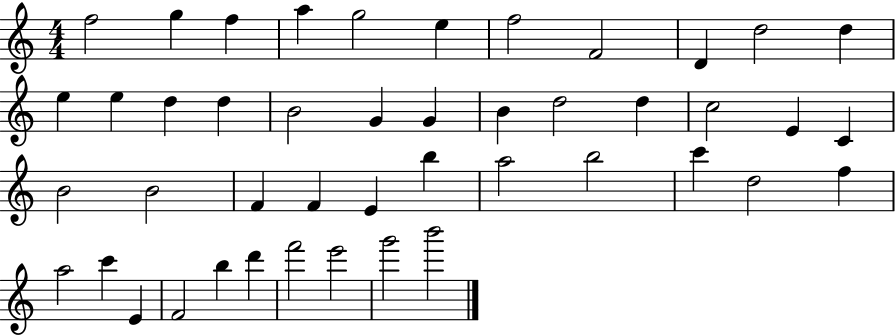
F5/h G5/q F5/q A5/q G5/h E5/q F5/h F4/h D4/q D5/h D5/q E5/q E5/q D5/q D5/q B4/h G4/q G4/q B4/q D5/h D5/q C5/h E4/q C4/q B4/h B4/h F4/q F4/q E4/q B5/q A5/h B5/h C6/q D5/h F5/q A5/h C6/q E4/q F4/h B5/q D6/q F6/h E6/h G6/h B6/h